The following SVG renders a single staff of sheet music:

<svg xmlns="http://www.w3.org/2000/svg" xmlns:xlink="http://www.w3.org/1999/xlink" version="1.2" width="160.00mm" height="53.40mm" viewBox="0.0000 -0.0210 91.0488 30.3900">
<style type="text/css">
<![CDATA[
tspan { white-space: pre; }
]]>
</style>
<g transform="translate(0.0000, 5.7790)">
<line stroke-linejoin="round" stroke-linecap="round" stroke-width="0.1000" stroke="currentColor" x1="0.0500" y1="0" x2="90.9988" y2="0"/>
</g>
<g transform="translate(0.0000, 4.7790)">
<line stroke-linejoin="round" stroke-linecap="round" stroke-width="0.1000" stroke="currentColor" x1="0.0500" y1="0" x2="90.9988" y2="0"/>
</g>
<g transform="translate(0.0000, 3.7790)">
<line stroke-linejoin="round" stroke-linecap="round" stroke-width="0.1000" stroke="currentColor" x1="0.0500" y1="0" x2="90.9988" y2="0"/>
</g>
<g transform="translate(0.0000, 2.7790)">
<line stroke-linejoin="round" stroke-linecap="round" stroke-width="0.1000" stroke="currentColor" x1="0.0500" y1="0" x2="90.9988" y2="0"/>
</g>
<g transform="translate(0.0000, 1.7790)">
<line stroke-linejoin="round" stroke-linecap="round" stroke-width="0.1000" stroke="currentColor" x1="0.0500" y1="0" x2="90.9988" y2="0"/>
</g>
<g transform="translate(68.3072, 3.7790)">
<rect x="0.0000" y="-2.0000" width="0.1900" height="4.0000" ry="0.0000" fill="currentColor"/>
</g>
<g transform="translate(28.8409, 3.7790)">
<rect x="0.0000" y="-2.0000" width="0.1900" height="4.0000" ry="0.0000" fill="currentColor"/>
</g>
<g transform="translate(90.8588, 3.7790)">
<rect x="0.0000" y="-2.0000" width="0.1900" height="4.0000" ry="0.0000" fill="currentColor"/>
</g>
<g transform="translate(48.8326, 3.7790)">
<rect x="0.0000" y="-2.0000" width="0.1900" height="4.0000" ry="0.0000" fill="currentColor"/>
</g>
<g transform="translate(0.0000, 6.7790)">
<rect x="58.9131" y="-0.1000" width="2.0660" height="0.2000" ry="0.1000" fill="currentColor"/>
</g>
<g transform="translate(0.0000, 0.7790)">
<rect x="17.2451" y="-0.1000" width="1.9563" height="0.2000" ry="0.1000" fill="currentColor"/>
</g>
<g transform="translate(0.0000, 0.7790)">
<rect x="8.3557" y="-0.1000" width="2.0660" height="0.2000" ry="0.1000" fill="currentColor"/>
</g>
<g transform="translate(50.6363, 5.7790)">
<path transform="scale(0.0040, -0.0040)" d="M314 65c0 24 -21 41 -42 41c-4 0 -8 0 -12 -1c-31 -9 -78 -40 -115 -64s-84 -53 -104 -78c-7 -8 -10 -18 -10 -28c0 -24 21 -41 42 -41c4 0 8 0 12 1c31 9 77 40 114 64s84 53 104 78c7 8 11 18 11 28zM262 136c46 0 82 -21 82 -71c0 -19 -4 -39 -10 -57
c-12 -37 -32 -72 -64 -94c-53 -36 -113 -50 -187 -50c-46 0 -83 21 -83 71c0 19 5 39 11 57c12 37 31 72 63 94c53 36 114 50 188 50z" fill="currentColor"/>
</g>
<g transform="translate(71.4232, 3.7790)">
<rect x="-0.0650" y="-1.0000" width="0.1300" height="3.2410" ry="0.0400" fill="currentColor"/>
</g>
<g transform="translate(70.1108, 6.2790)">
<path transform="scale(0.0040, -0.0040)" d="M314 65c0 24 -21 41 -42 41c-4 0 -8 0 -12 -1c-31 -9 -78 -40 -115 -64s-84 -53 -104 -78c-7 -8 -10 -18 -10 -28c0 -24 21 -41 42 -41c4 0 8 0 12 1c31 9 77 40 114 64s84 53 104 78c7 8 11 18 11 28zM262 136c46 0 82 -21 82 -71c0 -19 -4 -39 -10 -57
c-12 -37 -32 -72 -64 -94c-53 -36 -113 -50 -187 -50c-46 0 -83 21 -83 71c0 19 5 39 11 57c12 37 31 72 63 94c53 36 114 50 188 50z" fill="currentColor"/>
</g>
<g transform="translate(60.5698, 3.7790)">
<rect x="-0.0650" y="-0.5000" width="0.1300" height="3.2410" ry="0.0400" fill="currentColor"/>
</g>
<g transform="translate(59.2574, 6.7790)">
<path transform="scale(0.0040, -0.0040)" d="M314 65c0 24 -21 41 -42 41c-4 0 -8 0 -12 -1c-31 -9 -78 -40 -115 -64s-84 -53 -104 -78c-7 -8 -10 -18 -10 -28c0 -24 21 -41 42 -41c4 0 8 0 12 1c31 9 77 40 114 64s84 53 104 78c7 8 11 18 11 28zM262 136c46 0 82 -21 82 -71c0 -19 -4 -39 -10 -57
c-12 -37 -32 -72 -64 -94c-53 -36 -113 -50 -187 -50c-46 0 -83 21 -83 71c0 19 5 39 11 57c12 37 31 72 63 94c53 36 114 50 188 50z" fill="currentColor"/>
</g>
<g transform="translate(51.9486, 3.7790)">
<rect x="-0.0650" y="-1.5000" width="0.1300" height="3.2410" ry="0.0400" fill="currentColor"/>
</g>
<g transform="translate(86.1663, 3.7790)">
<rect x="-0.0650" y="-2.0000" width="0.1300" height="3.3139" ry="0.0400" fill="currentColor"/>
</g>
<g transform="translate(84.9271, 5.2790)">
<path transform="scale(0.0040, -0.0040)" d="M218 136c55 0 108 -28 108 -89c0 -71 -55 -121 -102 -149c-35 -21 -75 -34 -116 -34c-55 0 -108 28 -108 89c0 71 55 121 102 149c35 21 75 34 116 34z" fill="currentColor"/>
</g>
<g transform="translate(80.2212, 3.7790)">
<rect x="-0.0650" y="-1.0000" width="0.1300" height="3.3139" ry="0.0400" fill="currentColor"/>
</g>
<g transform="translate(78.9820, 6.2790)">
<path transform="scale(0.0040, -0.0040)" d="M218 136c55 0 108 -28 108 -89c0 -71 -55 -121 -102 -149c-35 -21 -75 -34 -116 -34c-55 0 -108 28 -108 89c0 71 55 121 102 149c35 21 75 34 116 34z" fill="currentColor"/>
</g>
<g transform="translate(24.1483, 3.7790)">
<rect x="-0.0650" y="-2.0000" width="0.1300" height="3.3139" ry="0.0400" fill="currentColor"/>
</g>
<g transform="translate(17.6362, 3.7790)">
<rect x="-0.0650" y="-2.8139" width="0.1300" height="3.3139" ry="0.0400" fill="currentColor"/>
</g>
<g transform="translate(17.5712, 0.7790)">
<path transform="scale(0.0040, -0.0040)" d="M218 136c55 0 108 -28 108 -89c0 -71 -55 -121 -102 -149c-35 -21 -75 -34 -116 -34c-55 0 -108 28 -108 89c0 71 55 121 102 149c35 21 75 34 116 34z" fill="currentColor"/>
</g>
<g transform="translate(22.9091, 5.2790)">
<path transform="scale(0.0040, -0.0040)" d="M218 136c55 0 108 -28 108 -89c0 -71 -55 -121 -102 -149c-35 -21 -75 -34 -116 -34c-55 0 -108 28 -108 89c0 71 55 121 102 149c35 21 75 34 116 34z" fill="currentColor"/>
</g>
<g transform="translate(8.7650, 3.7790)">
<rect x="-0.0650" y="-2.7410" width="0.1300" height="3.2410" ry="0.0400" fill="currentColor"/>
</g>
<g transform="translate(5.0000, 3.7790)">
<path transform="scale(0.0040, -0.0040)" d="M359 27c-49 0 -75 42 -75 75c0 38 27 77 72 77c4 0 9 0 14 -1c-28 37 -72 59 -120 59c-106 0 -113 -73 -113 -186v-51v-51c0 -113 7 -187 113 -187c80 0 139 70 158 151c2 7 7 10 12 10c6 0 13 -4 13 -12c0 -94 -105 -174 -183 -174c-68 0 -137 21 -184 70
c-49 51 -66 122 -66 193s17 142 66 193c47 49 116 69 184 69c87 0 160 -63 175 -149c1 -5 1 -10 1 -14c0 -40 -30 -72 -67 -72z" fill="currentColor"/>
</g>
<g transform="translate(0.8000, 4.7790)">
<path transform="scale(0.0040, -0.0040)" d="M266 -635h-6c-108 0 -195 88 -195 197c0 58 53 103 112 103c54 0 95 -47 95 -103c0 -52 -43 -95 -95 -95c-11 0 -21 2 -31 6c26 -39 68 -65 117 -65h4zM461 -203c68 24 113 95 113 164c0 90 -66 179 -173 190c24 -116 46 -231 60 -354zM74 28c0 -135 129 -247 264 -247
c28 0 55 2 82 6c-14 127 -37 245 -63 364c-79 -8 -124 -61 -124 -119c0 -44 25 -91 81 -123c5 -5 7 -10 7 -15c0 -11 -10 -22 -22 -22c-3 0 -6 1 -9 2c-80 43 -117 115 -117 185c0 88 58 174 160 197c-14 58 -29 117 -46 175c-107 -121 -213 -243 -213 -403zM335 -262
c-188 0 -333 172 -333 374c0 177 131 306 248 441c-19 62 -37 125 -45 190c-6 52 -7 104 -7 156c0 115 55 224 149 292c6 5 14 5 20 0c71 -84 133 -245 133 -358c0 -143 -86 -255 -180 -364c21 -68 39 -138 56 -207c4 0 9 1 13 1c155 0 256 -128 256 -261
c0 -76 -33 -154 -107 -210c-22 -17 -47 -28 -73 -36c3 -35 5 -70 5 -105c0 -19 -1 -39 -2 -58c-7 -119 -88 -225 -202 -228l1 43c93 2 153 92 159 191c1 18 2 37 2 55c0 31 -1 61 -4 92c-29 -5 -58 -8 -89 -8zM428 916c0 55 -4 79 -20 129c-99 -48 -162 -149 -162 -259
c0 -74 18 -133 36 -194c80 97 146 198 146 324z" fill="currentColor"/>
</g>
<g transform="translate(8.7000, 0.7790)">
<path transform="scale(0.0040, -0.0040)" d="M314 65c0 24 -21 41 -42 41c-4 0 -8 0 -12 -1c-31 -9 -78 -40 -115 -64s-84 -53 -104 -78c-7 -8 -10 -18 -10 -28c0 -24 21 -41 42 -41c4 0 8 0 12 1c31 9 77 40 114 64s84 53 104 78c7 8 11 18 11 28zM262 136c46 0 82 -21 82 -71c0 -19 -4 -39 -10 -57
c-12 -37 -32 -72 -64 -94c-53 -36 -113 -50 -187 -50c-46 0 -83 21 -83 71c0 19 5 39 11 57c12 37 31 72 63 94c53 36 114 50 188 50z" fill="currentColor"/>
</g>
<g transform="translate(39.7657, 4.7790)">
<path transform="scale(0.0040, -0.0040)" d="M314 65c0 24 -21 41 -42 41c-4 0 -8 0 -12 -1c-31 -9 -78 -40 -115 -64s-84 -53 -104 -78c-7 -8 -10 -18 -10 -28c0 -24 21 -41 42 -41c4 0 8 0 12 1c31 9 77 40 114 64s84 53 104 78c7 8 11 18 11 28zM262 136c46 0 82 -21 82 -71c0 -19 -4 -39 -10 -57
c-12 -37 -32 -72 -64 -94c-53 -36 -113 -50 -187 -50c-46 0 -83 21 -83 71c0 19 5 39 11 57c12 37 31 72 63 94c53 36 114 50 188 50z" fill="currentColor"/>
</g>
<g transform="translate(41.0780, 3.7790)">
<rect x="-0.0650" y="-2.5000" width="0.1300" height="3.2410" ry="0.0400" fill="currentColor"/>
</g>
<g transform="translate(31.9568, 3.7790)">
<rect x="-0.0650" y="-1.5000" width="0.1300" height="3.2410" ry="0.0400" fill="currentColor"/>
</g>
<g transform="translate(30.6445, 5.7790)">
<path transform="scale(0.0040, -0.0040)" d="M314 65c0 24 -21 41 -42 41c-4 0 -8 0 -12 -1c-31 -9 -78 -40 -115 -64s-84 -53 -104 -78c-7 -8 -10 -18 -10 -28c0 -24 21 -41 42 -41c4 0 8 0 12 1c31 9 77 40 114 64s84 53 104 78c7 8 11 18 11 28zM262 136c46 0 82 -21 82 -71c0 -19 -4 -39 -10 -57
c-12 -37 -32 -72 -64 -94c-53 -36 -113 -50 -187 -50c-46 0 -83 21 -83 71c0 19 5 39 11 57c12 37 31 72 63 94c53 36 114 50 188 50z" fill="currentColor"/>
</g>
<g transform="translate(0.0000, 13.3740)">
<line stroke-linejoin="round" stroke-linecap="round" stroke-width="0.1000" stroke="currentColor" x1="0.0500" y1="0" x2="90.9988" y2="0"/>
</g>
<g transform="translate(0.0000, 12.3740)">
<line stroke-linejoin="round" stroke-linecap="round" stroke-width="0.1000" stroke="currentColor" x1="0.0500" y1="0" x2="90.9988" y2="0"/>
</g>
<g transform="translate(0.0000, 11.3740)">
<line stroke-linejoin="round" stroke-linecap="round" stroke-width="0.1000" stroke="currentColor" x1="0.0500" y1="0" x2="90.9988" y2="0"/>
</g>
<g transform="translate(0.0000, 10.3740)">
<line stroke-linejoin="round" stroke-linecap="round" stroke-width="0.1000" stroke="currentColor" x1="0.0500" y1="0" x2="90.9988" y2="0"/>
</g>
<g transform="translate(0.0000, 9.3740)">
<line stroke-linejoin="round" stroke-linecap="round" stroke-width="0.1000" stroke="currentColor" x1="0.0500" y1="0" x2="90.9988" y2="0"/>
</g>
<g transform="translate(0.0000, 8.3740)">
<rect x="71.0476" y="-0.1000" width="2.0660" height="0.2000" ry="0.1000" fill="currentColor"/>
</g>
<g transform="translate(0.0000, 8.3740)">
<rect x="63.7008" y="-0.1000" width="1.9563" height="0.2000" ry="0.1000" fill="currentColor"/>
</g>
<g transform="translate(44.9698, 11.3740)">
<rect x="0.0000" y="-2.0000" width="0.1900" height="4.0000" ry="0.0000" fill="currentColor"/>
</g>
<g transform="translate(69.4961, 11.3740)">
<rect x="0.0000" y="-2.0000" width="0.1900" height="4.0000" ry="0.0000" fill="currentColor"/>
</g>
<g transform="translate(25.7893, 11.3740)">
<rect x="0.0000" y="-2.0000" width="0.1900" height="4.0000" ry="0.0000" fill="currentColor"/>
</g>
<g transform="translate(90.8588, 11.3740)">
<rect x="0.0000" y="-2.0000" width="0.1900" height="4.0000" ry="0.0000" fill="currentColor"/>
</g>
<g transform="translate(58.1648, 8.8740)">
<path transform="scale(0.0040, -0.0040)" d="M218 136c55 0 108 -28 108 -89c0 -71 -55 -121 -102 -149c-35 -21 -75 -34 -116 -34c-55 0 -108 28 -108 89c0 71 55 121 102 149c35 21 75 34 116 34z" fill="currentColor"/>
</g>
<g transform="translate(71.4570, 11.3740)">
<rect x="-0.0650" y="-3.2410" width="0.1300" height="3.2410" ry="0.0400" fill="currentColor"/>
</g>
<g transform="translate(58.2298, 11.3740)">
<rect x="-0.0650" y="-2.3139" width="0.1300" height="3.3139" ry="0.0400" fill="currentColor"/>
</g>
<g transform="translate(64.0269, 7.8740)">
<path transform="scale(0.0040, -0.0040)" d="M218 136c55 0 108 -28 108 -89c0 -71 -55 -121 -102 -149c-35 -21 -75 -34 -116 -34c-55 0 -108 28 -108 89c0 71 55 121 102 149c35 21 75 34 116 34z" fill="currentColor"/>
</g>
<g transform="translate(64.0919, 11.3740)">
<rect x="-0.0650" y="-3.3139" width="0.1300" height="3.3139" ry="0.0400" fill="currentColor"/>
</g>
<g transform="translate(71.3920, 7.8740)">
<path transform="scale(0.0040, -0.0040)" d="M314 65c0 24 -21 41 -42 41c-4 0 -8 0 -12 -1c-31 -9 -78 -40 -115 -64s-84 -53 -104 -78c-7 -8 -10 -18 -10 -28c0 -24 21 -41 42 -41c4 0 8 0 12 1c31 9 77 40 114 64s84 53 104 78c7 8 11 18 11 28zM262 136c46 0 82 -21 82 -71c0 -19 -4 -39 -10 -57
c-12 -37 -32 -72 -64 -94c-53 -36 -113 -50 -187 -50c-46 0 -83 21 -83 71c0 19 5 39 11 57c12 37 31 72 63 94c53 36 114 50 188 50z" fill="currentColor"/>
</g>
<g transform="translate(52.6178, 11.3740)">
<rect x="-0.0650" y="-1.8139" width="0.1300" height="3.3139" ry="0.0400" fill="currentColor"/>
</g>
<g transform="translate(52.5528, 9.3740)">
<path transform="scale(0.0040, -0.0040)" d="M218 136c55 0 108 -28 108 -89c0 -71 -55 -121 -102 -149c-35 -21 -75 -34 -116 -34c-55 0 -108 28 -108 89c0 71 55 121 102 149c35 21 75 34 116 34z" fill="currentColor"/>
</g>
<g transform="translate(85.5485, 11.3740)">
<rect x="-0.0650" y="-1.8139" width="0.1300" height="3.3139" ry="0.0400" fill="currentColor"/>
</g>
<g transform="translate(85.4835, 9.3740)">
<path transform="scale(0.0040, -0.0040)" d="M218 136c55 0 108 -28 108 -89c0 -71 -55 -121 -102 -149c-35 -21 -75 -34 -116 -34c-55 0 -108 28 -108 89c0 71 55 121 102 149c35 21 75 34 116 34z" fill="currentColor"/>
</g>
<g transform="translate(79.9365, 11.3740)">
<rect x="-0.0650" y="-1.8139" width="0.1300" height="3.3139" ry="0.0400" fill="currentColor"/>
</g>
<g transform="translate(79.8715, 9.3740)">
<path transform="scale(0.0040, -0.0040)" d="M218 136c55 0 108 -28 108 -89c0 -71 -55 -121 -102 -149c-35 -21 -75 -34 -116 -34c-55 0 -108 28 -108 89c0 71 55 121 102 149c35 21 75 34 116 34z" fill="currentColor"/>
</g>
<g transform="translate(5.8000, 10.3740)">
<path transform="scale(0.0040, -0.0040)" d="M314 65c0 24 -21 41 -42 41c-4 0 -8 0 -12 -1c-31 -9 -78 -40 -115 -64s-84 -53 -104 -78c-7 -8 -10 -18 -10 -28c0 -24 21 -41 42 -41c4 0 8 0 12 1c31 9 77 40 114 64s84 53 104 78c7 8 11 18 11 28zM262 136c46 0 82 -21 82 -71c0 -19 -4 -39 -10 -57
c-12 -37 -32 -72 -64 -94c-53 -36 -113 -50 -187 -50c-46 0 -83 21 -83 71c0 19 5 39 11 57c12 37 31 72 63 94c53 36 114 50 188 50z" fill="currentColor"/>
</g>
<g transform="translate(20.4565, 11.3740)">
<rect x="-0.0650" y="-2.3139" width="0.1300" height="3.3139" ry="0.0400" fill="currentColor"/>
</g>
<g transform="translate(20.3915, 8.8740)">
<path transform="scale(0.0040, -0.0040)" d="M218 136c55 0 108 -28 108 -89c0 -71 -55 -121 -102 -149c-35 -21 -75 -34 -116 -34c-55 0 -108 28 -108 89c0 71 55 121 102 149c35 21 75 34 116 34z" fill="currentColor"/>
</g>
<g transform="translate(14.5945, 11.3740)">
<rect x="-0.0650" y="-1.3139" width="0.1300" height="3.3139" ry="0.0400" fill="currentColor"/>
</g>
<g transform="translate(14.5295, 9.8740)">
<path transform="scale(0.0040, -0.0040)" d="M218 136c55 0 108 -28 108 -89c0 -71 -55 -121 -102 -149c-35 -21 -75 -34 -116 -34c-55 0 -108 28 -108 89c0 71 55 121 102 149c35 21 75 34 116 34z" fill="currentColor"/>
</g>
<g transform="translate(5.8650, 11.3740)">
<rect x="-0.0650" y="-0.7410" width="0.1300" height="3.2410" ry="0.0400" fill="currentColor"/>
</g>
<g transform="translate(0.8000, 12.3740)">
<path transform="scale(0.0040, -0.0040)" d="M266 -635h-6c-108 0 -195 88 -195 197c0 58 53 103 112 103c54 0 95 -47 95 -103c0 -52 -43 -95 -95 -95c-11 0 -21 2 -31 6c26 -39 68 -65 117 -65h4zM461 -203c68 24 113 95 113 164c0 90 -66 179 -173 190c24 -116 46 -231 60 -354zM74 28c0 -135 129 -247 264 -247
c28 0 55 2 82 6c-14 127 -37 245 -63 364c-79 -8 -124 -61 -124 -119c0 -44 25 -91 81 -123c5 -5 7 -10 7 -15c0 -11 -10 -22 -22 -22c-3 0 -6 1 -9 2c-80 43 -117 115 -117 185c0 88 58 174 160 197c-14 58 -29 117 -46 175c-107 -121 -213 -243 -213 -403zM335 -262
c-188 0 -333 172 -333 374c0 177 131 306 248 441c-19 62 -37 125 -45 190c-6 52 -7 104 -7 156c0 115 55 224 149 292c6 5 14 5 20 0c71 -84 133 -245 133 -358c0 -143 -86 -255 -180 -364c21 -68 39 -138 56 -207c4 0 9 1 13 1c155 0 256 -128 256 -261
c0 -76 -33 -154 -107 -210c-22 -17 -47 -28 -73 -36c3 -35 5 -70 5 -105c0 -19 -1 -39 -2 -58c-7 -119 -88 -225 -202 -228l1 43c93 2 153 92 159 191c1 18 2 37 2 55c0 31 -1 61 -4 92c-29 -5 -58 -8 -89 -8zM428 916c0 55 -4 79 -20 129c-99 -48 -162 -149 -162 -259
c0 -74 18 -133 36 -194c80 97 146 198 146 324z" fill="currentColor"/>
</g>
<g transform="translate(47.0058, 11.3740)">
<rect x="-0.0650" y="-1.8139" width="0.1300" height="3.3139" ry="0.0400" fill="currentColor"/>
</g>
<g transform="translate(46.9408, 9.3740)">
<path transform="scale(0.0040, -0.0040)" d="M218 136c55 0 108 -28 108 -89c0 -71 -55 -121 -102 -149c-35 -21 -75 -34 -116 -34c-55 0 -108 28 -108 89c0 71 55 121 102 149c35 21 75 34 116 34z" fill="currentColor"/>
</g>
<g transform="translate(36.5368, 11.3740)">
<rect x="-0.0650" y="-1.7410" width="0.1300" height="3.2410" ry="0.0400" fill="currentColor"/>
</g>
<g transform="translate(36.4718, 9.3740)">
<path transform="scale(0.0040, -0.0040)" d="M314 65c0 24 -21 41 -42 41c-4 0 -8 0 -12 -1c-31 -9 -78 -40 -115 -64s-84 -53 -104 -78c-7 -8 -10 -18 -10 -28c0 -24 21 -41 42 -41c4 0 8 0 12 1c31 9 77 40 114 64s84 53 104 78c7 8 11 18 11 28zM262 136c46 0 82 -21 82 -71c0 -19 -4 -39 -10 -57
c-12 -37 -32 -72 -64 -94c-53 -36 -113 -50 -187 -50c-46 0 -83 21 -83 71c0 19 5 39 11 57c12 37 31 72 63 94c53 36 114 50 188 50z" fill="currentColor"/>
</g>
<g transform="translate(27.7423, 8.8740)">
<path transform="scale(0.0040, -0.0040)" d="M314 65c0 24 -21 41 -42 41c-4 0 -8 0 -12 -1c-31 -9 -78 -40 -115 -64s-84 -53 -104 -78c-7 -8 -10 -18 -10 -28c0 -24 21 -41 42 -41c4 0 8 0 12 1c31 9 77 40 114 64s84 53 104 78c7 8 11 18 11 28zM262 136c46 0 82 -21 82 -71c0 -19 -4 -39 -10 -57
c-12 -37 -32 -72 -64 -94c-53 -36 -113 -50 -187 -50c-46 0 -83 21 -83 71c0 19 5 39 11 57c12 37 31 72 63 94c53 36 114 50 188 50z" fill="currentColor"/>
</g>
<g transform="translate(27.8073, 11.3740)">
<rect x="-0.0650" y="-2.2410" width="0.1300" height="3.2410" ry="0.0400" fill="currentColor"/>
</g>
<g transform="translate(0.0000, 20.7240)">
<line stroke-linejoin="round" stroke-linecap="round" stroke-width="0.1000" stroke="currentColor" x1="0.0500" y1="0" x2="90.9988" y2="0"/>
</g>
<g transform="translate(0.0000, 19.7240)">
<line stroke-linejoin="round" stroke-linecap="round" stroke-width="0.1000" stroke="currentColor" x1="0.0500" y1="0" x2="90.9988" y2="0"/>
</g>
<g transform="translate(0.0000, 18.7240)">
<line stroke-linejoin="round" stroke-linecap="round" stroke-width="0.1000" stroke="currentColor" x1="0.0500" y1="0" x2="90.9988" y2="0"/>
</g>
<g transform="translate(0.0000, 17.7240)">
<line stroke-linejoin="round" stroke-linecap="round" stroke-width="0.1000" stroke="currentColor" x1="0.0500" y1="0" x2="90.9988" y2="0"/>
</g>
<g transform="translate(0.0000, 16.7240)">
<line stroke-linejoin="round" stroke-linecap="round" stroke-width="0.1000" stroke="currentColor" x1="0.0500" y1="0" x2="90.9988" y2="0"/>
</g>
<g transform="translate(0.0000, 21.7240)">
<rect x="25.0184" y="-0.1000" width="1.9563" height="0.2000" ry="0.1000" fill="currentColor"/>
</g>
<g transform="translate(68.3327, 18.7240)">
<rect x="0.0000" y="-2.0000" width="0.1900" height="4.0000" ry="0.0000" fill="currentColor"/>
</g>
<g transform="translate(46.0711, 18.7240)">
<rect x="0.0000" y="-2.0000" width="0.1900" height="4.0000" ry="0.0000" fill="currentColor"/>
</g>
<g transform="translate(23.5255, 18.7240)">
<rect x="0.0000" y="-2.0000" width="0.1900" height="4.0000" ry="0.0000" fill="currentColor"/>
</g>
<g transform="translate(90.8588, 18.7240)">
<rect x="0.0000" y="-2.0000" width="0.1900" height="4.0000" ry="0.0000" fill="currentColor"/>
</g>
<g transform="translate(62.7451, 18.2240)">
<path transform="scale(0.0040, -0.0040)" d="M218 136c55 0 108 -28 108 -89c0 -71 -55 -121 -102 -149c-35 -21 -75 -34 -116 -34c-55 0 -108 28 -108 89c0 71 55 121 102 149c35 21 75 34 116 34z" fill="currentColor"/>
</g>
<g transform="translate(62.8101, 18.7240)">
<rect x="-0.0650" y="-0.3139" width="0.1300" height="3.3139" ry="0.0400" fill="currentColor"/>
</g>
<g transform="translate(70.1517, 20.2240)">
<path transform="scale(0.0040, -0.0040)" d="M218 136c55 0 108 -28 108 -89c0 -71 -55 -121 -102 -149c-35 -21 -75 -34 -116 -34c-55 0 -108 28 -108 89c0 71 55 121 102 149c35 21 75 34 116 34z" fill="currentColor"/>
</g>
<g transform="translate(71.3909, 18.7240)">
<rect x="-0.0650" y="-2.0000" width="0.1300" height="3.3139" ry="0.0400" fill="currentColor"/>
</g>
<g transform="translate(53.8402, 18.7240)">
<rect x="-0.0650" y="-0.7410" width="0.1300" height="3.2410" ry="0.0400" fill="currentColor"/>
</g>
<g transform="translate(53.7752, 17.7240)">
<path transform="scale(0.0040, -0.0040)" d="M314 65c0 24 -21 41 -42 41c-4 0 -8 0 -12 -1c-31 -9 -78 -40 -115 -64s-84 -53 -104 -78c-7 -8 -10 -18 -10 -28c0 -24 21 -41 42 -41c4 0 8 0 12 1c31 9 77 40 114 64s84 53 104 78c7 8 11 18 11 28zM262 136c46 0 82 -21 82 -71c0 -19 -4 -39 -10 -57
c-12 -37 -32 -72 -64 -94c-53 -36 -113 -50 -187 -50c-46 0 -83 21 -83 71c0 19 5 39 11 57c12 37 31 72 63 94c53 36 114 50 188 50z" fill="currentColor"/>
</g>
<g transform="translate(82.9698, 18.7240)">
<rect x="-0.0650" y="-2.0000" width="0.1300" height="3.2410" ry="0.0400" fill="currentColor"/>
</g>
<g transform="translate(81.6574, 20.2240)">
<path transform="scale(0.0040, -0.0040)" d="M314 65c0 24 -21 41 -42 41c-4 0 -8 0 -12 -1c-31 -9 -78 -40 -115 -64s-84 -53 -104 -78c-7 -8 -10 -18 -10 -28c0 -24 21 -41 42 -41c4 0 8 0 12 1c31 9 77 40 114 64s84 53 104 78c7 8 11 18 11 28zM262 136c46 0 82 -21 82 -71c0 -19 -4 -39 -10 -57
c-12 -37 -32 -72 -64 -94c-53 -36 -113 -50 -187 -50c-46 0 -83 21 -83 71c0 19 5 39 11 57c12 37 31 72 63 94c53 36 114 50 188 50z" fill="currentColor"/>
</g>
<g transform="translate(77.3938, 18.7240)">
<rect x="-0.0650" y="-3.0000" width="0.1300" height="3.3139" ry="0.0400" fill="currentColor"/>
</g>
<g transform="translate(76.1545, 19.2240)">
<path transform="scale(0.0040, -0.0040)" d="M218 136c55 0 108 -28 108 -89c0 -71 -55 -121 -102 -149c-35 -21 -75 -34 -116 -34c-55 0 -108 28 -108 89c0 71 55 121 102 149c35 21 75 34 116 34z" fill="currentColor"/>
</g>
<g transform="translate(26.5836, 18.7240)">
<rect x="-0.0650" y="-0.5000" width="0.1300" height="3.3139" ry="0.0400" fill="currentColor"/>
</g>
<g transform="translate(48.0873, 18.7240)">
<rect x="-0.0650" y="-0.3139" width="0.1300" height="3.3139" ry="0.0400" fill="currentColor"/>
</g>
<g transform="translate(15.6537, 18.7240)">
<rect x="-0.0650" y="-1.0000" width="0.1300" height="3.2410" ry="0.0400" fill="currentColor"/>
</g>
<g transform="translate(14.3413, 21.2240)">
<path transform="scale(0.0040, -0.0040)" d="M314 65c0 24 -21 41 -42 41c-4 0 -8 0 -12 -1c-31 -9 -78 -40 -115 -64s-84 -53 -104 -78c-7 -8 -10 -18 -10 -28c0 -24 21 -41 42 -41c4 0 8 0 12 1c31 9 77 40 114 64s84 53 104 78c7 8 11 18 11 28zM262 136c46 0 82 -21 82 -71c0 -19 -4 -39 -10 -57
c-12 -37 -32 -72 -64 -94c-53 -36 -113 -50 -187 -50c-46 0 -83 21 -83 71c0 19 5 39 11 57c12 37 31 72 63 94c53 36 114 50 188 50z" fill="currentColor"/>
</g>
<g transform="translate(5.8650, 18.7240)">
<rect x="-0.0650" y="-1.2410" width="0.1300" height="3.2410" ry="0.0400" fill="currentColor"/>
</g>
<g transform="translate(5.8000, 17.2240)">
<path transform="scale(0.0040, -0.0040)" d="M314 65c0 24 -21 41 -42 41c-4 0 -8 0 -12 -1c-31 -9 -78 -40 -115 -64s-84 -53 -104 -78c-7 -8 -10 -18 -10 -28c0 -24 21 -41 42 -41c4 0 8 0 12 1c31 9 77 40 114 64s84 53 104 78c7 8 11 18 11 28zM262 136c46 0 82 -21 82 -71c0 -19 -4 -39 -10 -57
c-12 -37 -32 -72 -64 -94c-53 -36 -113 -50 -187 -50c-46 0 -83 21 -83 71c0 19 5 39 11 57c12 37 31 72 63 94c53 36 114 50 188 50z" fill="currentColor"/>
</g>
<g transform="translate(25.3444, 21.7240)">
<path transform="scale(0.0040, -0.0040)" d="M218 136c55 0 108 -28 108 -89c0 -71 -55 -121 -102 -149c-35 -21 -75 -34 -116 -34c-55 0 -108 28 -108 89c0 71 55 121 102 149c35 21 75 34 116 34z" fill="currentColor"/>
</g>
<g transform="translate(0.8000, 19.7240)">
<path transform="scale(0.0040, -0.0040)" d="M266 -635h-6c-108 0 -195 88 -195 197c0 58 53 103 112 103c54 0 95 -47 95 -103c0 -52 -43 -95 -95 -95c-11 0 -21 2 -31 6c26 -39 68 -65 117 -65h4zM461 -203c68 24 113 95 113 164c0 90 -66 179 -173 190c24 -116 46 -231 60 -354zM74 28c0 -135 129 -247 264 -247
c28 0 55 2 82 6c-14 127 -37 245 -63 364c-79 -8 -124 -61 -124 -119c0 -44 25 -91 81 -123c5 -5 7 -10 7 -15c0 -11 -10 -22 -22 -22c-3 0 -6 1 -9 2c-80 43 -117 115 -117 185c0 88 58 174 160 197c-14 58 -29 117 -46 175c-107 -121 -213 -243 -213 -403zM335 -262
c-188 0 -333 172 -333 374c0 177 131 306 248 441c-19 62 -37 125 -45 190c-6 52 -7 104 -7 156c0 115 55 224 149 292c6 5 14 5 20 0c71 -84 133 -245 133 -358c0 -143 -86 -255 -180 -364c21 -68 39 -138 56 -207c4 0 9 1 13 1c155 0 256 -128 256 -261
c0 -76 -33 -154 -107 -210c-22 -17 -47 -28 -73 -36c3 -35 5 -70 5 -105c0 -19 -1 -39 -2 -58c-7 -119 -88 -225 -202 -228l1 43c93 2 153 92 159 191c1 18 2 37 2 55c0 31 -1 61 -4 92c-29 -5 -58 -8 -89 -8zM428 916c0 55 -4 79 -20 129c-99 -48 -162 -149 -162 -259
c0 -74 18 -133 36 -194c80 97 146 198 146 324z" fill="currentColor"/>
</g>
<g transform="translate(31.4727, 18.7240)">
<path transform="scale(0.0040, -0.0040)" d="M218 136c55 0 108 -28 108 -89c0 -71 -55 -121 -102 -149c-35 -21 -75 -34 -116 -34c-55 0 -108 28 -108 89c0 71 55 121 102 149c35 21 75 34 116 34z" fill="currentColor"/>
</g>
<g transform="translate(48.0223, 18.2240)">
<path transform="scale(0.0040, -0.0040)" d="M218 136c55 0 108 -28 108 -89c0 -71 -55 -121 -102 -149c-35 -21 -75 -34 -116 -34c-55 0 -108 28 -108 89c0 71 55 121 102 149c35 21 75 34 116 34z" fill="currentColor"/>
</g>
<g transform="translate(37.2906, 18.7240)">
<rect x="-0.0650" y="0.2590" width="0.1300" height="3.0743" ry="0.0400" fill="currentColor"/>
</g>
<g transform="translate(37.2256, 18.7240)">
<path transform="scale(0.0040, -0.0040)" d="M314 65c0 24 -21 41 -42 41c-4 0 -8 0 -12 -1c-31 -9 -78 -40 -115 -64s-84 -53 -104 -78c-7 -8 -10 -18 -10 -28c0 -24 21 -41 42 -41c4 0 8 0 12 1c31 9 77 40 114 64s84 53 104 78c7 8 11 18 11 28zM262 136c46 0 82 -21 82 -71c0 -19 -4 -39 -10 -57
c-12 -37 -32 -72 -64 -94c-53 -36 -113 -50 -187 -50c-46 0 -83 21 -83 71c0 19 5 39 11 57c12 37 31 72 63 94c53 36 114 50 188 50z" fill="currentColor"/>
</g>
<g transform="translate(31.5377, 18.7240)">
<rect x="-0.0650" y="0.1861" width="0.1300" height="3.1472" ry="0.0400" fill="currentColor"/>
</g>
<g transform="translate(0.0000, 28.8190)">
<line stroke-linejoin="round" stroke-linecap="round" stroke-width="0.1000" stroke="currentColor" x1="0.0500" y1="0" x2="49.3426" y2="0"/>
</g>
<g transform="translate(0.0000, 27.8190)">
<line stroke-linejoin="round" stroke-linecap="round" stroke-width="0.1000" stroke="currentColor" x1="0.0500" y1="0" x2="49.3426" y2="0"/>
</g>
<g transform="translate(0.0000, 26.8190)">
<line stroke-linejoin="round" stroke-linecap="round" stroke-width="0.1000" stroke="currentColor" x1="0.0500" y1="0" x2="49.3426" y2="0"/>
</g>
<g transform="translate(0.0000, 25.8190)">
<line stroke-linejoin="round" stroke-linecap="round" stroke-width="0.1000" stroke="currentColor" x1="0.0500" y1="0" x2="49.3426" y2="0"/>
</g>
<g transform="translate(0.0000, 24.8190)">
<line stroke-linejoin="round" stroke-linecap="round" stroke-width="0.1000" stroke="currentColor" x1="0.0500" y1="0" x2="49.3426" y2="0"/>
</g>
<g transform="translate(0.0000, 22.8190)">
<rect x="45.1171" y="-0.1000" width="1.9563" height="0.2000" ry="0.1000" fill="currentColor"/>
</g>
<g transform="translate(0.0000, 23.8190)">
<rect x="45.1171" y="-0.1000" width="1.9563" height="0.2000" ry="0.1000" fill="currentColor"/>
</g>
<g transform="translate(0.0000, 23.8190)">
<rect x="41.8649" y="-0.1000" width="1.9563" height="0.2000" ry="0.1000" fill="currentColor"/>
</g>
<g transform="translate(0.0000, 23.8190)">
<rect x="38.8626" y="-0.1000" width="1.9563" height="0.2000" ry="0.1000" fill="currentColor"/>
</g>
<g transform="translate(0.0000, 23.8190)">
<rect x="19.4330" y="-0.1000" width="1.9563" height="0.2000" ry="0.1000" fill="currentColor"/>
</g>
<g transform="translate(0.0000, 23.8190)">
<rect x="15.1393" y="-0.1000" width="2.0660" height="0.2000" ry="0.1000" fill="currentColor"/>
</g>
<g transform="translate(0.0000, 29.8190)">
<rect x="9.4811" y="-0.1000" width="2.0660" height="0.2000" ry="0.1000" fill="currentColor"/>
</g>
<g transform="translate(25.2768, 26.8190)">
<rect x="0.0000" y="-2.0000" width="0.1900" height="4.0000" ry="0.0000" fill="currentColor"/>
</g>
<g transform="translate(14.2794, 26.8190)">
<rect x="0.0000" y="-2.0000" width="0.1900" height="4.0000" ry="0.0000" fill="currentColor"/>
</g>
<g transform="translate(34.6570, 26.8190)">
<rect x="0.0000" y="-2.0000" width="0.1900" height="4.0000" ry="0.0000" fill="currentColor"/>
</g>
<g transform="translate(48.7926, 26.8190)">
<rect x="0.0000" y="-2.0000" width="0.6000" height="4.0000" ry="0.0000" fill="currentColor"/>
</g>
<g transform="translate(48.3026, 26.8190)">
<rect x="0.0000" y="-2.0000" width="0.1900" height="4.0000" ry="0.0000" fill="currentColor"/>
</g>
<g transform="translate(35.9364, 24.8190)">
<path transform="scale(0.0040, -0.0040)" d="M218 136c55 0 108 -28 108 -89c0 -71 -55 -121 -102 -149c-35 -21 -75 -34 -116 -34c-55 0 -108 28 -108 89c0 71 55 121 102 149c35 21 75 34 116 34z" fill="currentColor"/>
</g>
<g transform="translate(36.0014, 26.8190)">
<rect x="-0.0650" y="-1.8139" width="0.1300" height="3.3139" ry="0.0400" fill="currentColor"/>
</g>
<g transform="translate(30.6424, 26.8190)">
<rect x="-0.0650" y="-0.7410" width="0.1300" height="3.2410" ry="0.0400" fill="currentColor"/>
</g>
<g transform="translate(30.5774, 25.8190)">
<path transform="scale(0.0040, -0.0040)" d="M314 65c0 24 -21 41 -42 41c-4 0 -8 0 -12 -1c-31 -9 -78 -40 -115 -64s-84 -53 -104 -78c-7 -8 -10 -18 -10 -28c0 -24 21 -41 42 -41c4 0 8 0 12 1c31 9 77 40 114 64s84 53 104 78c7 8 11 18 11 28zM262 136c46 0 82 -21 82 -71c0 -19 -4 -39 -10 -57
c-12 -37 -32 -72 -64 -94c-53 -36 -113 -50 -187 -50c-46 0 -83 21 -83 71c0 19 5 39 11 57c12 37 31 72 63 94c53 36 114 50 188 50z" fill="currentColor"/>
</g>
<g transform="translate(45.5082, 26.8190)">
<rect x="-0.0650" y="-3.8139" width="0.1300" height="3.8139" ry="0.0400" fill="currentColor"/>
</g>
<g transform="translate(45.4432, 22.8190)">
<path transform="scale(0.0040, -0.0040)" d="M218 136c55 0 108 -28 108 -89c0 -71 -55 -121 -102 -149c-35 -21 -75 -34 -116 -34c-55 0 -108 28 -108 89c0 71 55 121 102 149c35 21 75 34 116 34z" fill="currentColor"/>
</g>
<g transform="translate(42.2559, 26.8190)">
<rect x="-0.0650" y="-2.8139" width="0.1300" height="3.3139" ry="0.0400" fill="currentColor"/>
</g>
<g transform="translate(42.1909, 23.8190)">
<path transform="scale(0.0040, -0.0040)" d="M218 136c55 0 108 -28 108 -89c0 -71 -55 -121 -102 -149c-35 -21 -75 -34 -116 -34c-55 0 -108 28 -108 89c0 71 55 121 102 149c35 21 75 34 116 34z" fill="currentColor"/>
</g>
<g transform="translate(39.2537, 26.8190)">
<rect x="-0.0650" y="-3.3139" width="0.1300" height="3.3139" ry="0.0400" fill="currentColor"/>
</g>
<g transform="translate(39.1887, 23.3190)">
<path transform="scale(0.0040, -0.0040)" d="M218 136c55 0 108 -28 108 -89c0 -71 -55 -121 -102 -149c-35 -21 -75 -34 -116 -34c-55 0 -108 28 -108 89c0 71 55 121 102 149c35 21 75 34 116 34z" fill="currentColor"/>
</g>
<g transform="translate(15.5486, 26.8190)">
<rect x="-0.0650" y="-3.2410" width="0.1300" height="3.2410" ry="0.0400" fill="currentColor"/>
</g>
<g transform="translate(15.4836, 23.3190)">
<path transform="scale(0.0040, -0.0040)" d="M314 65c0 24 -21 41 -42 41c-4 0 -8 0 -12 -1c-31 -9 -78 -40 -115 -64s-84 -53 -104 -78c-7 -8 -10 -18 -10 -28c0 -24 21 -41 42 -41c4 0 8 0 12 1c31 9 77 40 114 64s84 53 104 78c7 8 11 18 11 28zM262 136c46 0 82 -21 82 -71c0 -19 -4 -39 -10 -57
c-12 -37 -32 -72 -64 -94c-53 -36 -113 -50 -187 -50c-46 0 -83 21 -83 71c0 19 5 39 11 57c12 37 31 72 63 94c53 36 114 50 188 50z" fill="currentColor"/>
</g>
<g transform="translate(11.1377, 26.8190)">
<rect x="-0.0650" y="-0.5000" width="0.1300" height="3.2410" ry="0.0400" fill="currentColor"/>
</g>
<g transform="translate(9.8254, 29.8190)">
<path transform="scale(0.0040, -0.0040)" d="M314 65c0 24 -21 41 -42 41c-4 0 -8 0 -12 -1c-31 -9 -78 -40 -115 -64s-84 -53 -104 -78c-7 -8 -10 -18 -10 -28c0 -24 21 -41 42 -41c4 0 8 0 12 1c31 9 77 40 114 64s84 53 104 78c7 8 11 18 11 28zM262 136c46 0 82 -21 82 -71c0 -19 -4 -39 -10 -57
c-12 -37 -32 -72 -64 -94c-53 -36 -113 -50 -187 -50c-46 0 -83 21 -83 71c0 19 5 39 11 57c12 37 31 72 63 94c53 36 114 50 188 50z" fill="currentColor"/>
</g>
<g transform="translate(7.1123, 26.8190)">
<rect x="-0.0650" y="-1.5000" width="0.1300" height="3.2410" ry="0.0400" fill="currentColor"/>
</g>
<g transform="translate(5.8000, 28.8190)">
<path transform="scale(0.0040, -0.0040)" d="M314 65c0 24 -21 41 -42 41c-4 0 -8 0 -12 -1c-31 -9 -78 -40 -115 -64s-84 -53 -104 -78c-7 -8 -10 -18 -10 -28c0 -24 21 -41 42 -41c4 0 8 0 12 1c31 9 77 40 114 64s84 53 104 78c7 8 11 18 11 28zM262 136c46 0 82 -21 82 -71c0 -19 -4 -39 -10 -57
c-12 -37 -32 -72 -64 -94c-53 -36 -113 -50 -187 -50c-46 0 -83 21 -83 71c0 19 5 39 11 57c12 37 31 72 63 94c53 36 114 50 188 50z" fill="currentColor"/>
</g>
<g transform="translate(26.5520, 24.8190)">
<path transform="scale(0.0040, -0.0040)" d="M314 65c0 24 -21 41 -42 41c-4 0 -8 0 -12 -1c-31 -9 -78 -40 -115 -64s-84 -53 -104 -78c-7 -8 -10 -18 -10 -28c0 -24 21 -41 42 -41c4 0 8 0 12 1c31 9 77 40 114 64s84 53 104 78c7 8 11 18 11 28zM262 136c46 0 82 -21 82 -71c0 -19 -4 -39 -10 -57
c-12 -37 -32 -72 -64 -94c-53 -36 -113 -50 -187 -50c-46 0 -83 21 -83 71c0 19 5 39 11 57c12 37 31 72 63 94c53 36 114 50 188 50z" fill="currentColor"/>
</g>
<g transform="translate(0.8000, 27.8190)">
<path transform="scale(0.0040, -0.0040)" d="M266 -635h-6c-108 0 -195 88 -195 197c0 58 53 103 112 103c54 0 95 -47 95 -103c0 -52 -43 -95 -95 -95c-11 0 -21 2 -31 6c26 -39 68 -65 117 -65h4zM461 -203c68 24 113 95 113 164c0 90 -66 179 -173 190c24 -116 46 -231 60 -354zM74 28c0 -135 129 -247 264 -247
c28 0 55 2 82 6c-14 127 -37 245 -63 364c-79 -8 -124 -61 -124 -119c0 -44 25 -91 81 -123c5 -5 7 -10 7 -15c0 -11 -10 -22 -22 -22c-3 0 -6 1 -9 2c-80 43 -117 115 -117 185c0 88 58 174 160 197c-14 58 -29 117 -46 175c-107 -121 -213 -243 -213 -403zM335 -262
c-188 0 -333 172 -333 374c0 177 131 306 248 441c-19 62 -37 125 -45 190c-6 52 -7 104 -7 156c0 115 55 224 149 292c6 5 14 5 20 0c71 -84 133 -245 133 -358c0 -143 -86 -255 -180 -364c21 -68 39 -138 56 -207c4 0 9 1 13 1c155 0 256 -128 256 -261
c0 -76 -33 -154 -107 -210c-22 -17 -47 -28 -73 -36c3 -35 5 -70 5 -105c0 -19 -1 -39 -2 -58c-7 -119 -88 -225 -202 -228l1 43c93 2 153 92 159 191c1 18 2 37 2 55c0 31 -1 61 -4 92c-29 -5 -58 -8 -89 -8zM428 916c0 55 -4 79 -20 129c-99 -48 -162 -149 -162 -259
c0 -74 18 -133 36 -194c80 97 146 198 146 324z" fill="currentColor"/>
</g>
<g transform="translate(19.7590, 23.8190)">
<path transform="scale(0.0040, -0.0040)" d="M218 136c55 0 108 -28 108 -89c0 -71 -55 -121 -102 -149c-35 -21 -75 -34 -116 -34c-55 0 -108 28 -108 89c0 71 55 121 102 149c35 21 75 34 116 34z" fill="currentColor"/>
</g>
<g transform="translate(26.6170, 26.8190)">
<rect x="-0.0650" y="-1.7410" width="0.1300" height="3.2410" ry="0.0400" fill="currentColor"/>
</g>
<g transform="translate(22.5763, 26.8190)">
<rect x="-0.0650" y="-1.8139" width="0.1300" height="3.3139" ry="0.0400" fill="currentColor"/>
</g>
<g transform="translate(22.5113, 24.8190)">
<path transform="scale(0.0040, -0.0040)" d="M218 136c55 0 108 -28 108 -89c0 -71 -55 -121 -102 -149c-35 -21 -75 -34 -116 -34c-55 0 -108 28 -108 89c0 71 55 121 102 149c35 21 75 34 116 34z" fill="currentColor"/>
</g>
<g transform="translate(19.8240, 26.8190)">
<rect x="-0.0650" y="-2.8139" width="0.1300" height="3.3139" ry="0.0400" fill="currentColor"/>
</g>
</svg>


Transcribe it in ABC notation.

X:1
T:
M:C
L:1/8
K:C
a4 a2 F2 | E4 G4 | E4 C4 | D4 D2 F2 |
d4 e2 g2 | g4 f4 | f2 f2 g2 b2 | b4 f2 f2 |
e4 D4 | C2 B2 B4 | c2 d4 c2 | F2 A2 F4 |
E4 C4 | b4 a2 f2 | f4 d4 | f2 b2 a2 c'2 |]